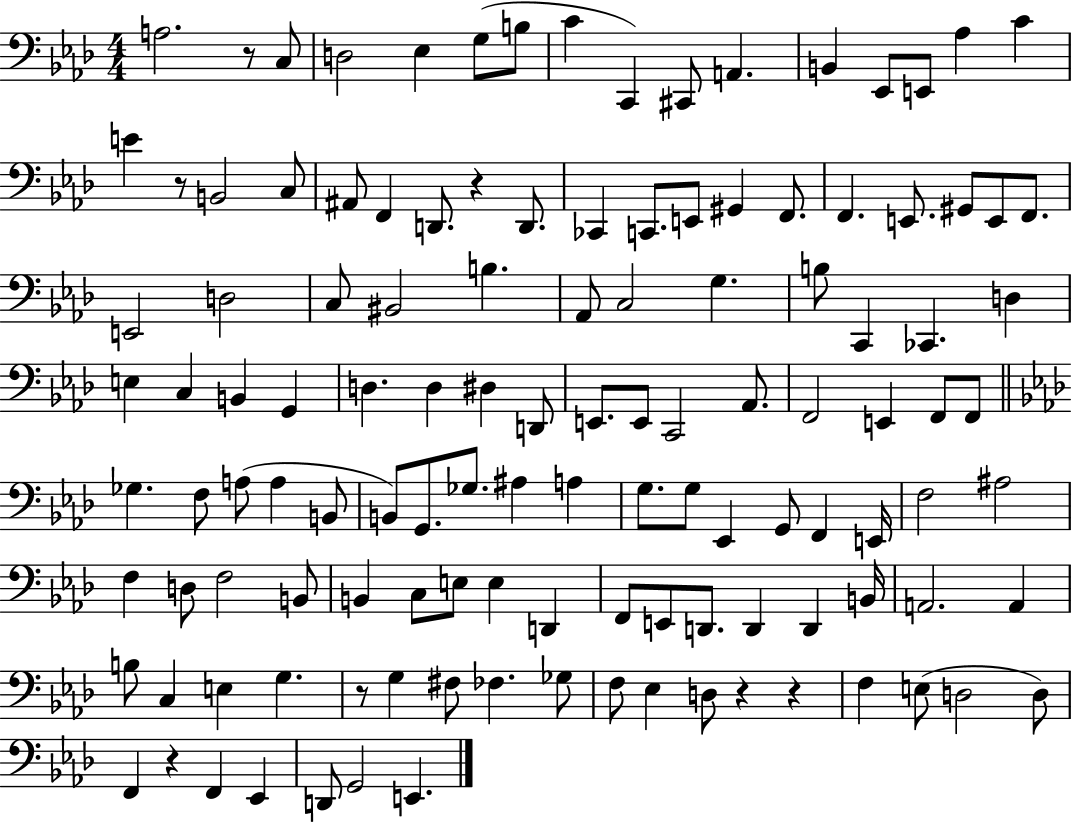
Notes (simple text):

A3/h. R/e C3/e D3/h Eb3/q G3/e B3/e C4/q C2/q C#2/e A2/q. B2/q Eb2/e E2/e Ab3/q C4/q E4/q R/e B2/h C3/e A#2/e F2/q D2/e. R/q D2/e. Cb2/q C2/e. E2/e G#2/q F2/e. F2/q. E2/e. G#2/e E2/e F2/e. E2/h D3/h C3/e B#2/h B3/q. Ab2/e C3/h G3/q. B3/e C2/q Cb2/q. D3/q E3/q C3/q B2/q G2/q D3/q. D3/q D#3/q D2/e E2/e. E2/e C2/h Ab2/e. F2/h E2/q F2/e F2/e Gb3/q. F3/e A3/e A3/q B2/e B2/e G2/e. Gb3/e. A#3/q A3/q G3/e. G3/e Eb2/q G2/e F2/q E2/s F3/h A#3/h F3/q D3/e F3/h B2/e B2/q C3/e E3/e E3/q D2/q F2/e E2/e D2/e. D2/q D2/q B2/s A2/h. A2/q B3/e C3/q E3/q G3/q. R/e G3/q F#3/e Fb3/q. Gb3/e F3/e Eb3/q D3/e R/q R/q F3/q E3/e D3/h D3/e F2/q R/q F2/q Eb2/q D2/e G2/h E2/q.